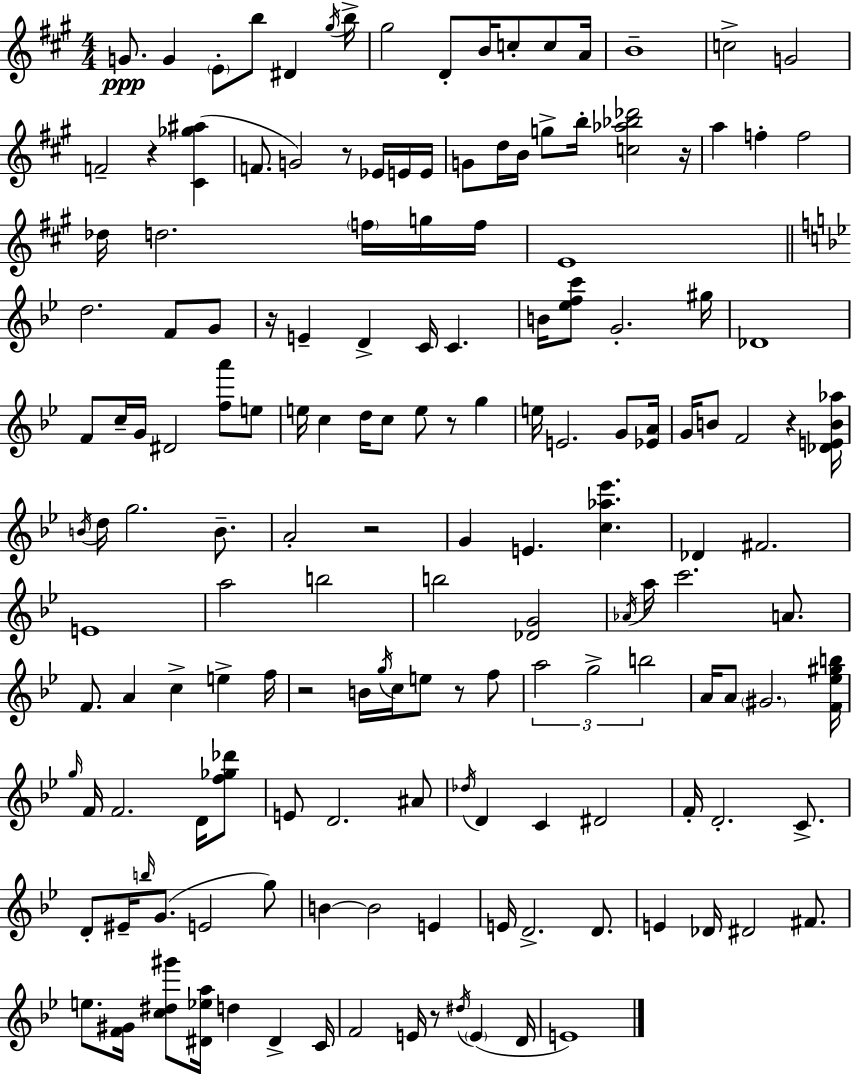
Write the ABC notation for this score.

X:1
T:
M:4/4
L:1/8
K:A
!ppp!=G3/2 =G2 .E b ^D2 {/^g/2} !accent!b/2 | g4 .D B/2 .=c =c A/2 | !tenuto!B8 | !accent!=c4 =G4 |
!tenuto!=F4 z2 ([C_g^a]2 | =F3/2 =G4) z _E/2 =E/2 =E/2 | =G d/2 B/2 !accent!=g .b/2 [=c_a_b_d']4 z/2 | a2 .=f2 =f4 |
_d/2 =d6 =f/2 =g/2 =f/2 | E8 ||
K:Gm
d6 F G | z/2 !tenuto!=E2 !accent!D2 C/2 C3 | =B/2 [efc'] .G6 ^g/2 | _D8 |
F !tenuto!c/2 G/2 ^D4 [fa'] =e | =e/2 c2 d/2 c =e z g2 | =e/2 =E6 G [_EA]/2 | G/2 =B F4 z2 [_D=E=B_a]/2 |
{/=B/2} d/2 g6 !tenuto!=B3/2 | .A4 z4 | G2 =E3 [c_a_e']3 | _D2 ^F6 |
=E8 | a4 =b4 | =b4 [_DG]4 | {/_A/2} =a/2 c'6 =A3/2 |
F3/2 A2 !accent!c2 !accent!=e2 f/2 | z4 =B/2 {/g/2} c/2 =e z f | (3a4 !accent!g4 =b4 | A/2 A ^G6 [Fe^g=b]/2 |
{g/2} F/2 F6 D/2 [f_g_d'] | =E D6 ^A | {/_d/2} =D2 C2 ^D4 | .F/2 .D6 !accent!C3/2 |
.D !tenuto!^E/2 {=b/2} (G3/2 =E4 g) | =B2- =B4 =E2 | =E/2 !accent!D6 D3/2 | =E2 _D/2 ^D4 ^F3/2 |
=e3/2 [F^G]/2 [c^d^g'] [^D_ea]/2 =d2 !accent!^D2 C/2 | F4 =E/2 z {/^d/2} (=E2 =D/2 | =E8) |]